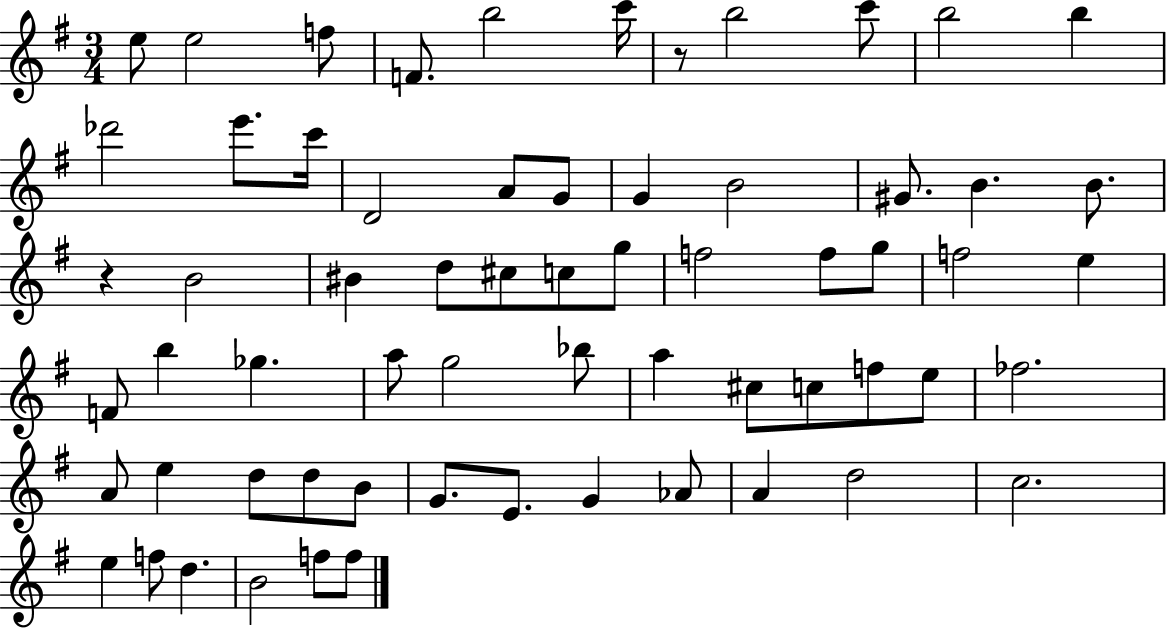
X:1
T:
M:3/4
L:1/8
K:G
e e4 =f | =F3/2 b4 c'/2 | z b4 c' | b4 b2 |
_d'4 e'3/2 c'/2 | D4 A G | G2 B4 | ^G3/2 B3 B3/2 |
z2 B4 | ^B2 d ^c =c g | =f4 =f g | =f4 e2 |
=F b2 _g3 | a g4 _b | a2 ^c =c =f e | _f6 |
A e2 d d B | G3/2 E3/2 G2 _A | A2 d4 | c6 |
e2 =f d3 | B4 =f =f |]